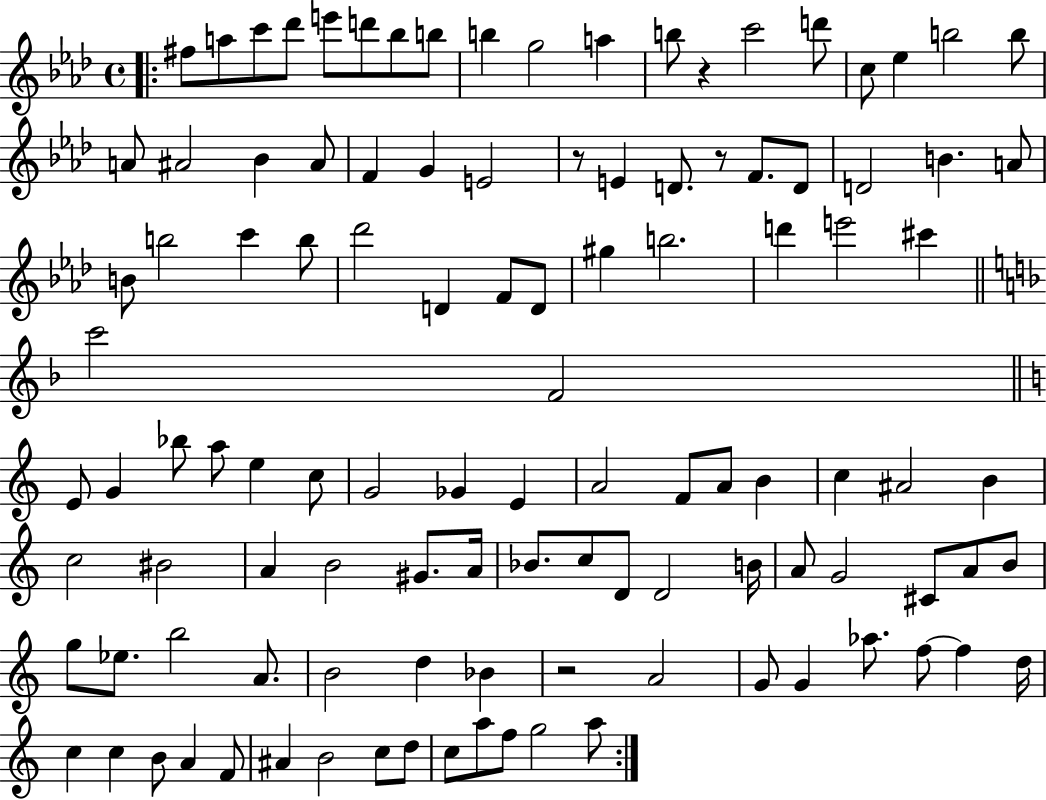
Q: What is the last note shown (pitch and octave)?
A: A5